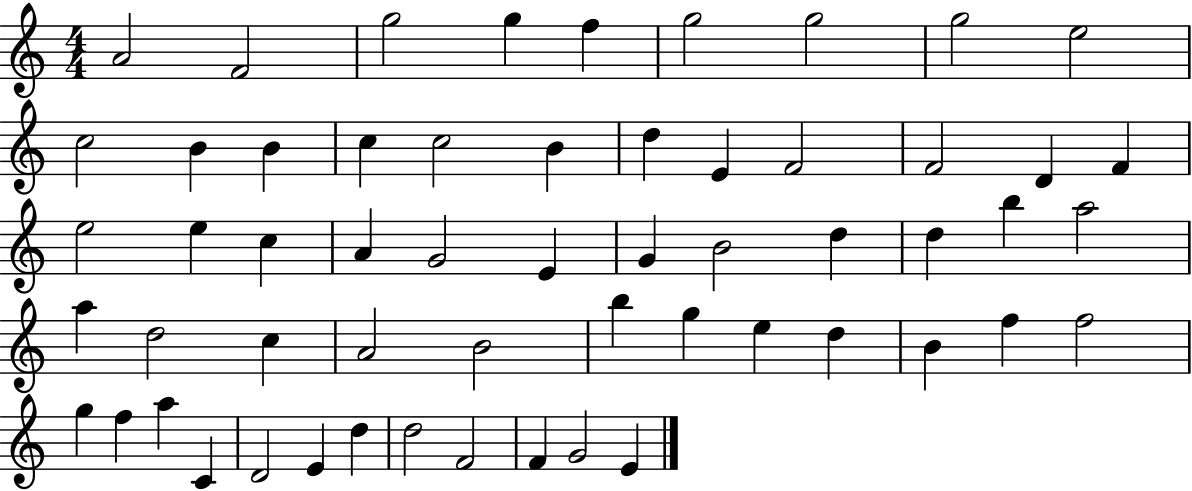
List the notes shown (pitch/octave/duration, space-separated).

A4/h F4/h G5/h G5/q F5/q G5/h G5/h G5/h E5/h C5/h B4/q B4/q C5/q C5/h B4/q D5/q E4/q F4/h F4/h D4/q F4/q E5/h E5/q C5/q A4/q G4/h E4/q G4/q B4/h D5/q D5/q B5/q A5/h A5/q D5/h C5/q A4/h B4/h B5/q G5/q E5/q D5/q B4/q F5/q F5/h G5/q F5/q A5/q C4/q D4/h E4/q D5/q D5/h F4/h F4/q G4/h E4/q